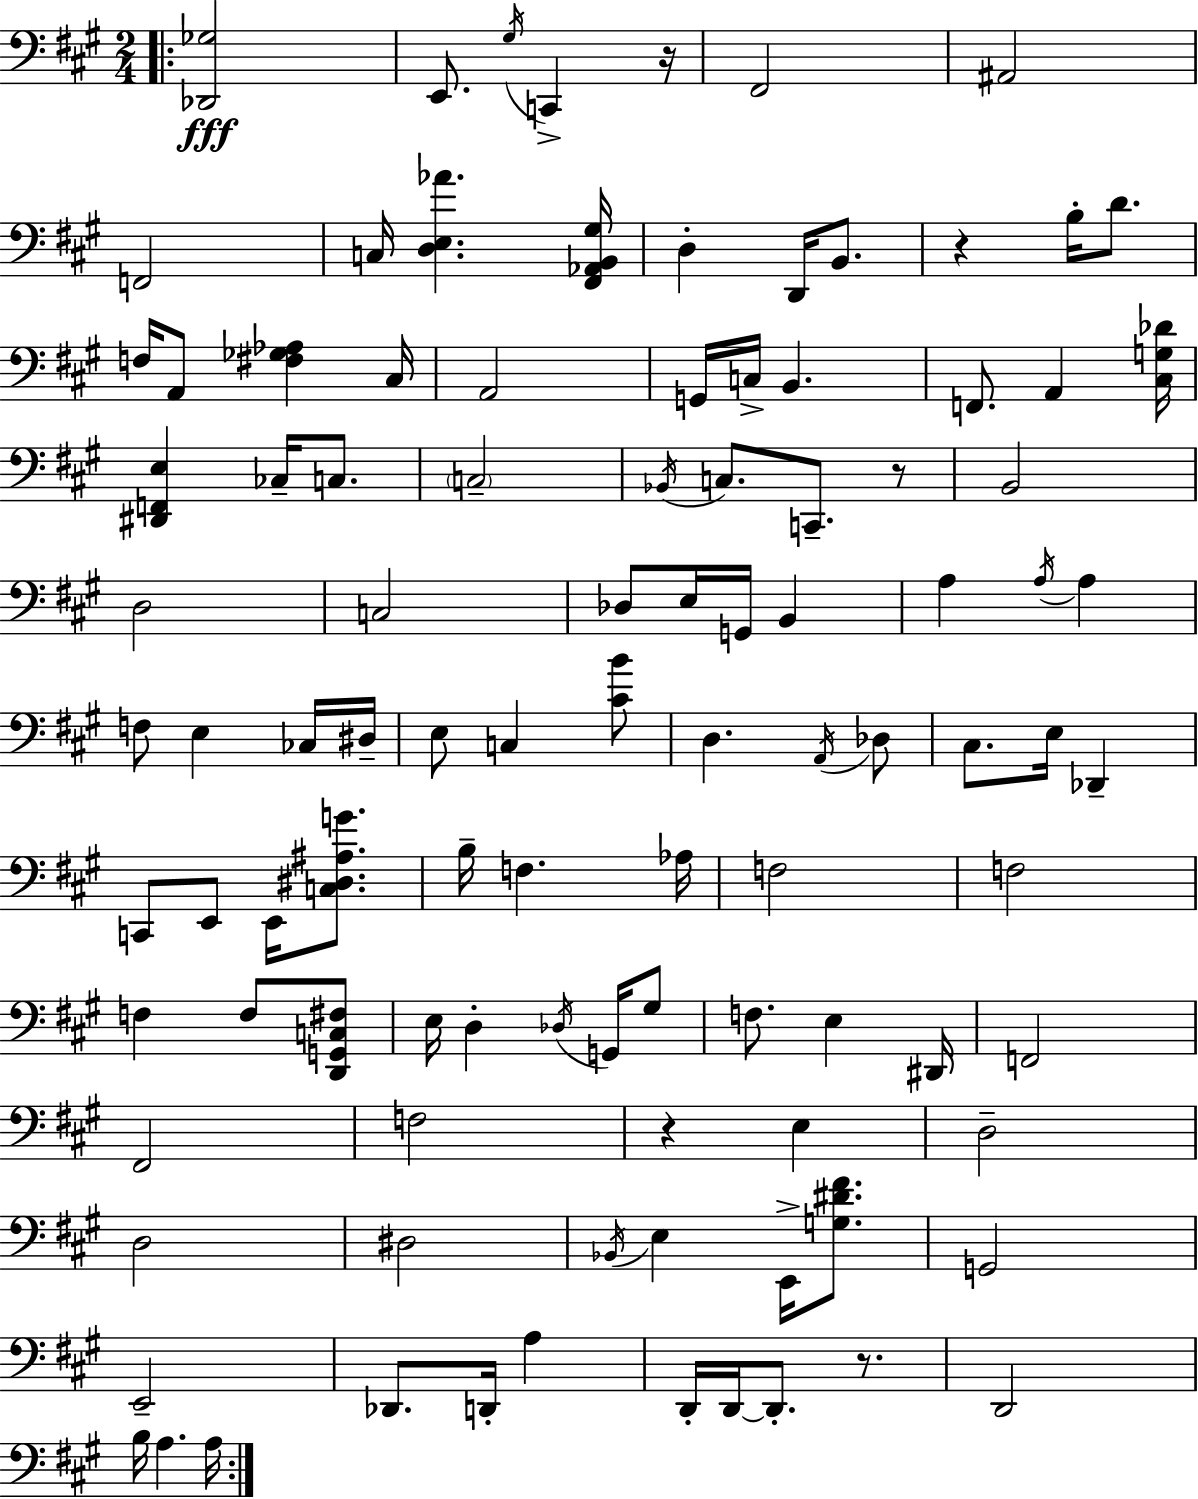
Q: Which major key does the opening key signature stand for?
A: A major